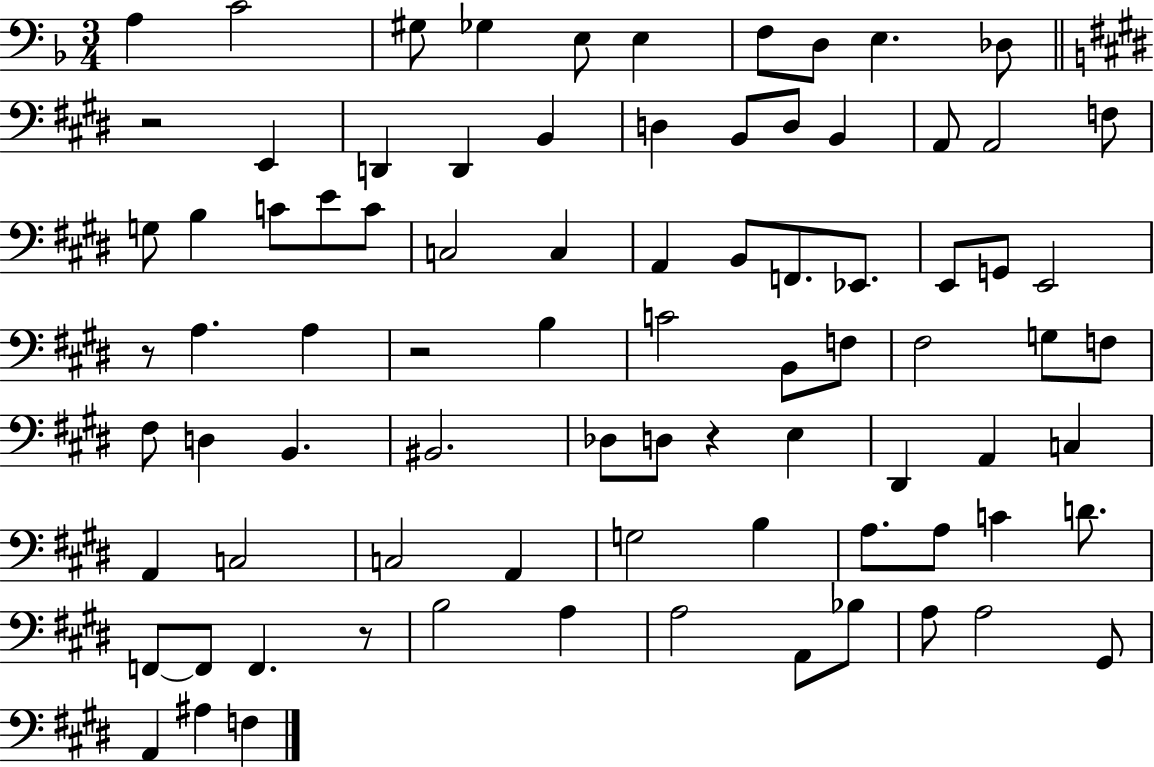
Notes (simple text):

A3/q C4/h G#3/e Gb3/q E3/e E3/q F3/e D3/e E3/q. Db3/e R/h E2/q D2/q D2/q B2/q D3/q B2/e D3/e B2/q A2/e A2/h F3/e G3/e B3/q C4/e E4/e C4/e C3/h C3/q A2/q B2/e F2/e. Eb2/e. E2/e G2/e E2/h R/e A3/q. A3/q R/h B3/q C4/h B2/e F3/e F#3/h G3/e F3/e F#3/e D3/q B2/q. B#2/h. Db3/e D3/e R/q E3/q D#2/q A2/q C3/q A2/q C3/h C3/h A2/q G3/h B3/q A3/e. A3/e C4/q D4/e. F2/e F2/e F2/q. R/e B3/h A3/q A3/h A2/e Bb3/e A3/e A3/h G#2/e A2/q A#3/q F3/q